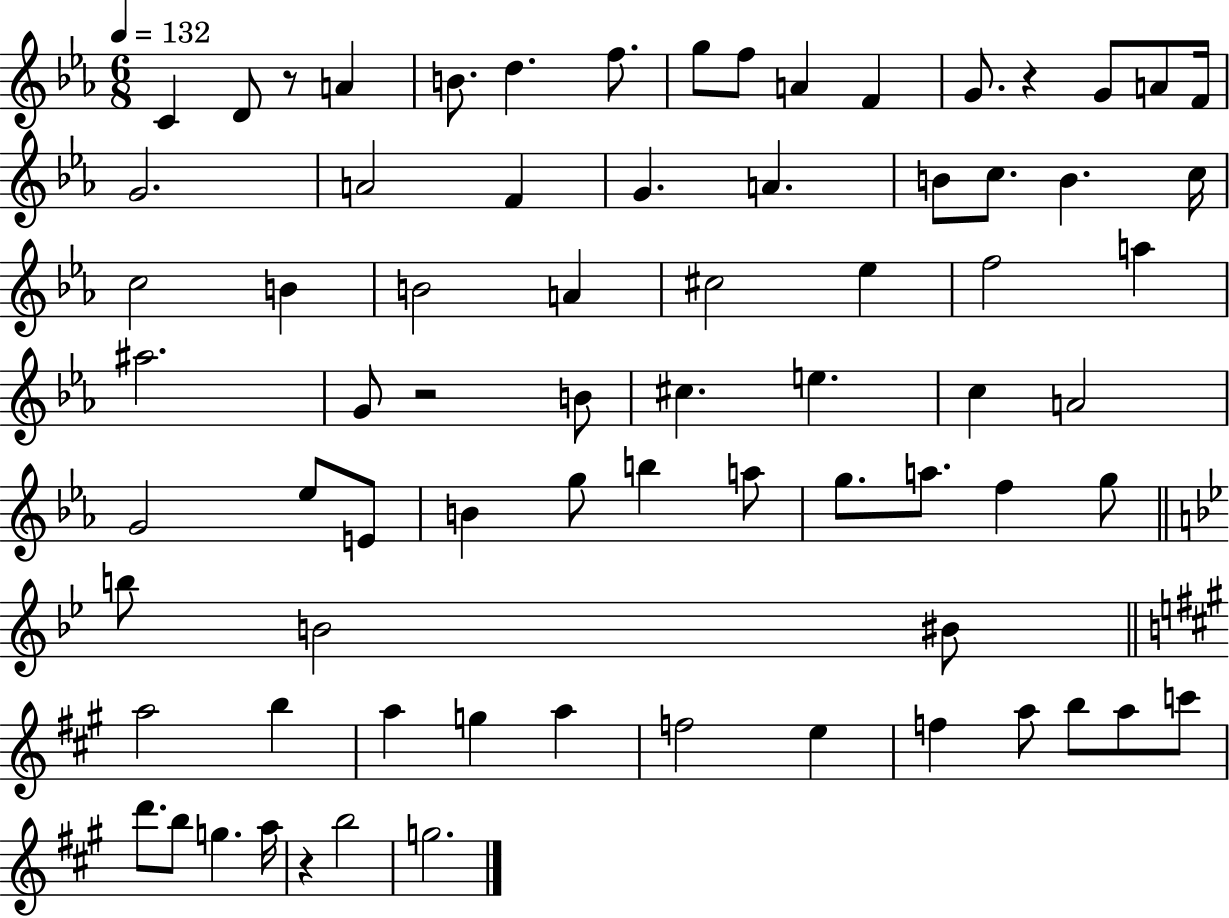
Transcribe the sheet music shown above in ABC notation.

X:1
T:
M:6/8
L:1/8
Q:1/4=132
K:Eb
C2 D z =A2 | =B3/2 d3 f3/2 | g f =A2 F2 | G3/2 z2 G =A F/2 |
G6 | =A4 F2 | G3 =A3 | =B c3/2 =B3 c/2 |
c4 =B2 | =B4 =A2 | ^c4 e2 | f4 =a2 |
^a6 | G z4 =B | ^c3 =e3 | c2 =A4 |
G4 e =E | =B2 g =b2 =a | g3/2 =a3/2 f2 g ||
K:Gm
=b =B4 ^B ||
K:A
a4 b2 | a2 =g2 a2 | =f4 e2 | =f2 a b a =c' |
d'3/2 b =g3 a/2 | z2 b4 | =g6 |]